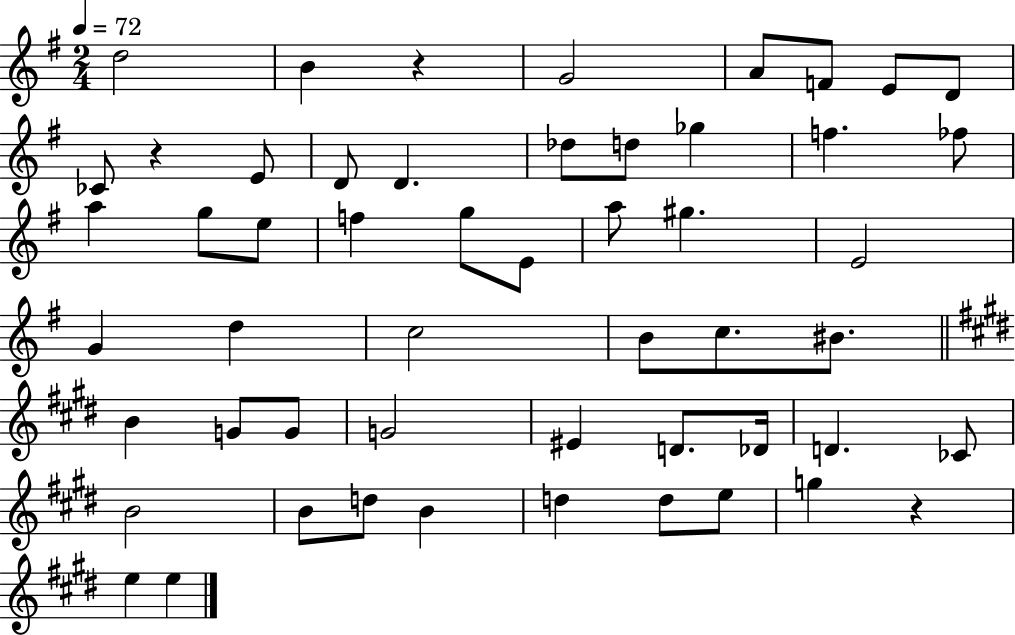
D5/h B4/q R/q G4/h A4/e F4/e E4/e D4/e Cb4/e R/q E4/e D4/e D4/q. Db5/e D5/e Gb5/q F5/q. Fb5/e A5/q G5/e E5/e F5/q G5/e E4/e A5/e G#5/q. E4/h G4/q D5/q C5/h B4/e C5/e. B#4/e. B4/q G4/e G4/e G4/h E#4/q D4/e. Db4/s D4/q. Cb4/e B4/h B4/e D5/e B4/q D5/q D5/e E5/e G5/q R/q E5/q E5/q